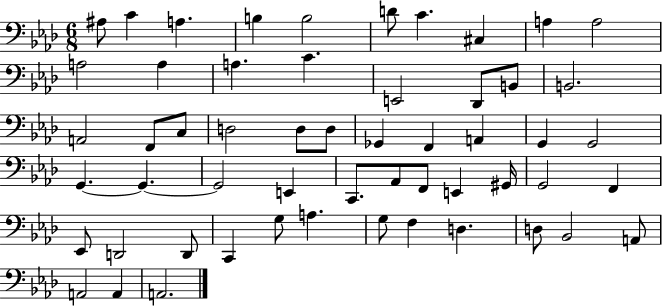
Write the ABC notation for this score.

X:1
T:
M:6/8
L:1/8
K:Ab clef=bass
^A, C2 =A,3 | =B,2 =B,4 | =D C3 ^C,2 | =A,2 =A,4 |
=A,4 =A,2 | =A,3 C3 | =E,,4 D,, =B,, | =B,,6 |
=A,,4 F,, C, | =D,4 =D, =D, | _G,,2 F,,2 =A,,2 | G,,2 G,,4 |
G,,3- G,,3- | G,,4 =E,,2 | C,,3/2 A,, F,, =E,,2 ^G,,/2 | G,,4 F,,2 |
E,, =D,,4 =D,, | C,,2 G, =A,3 | G, F,2 =D,3 | =D, B,,4 =A,, |
=A,,4 =A,,2 | =A,,6 |]